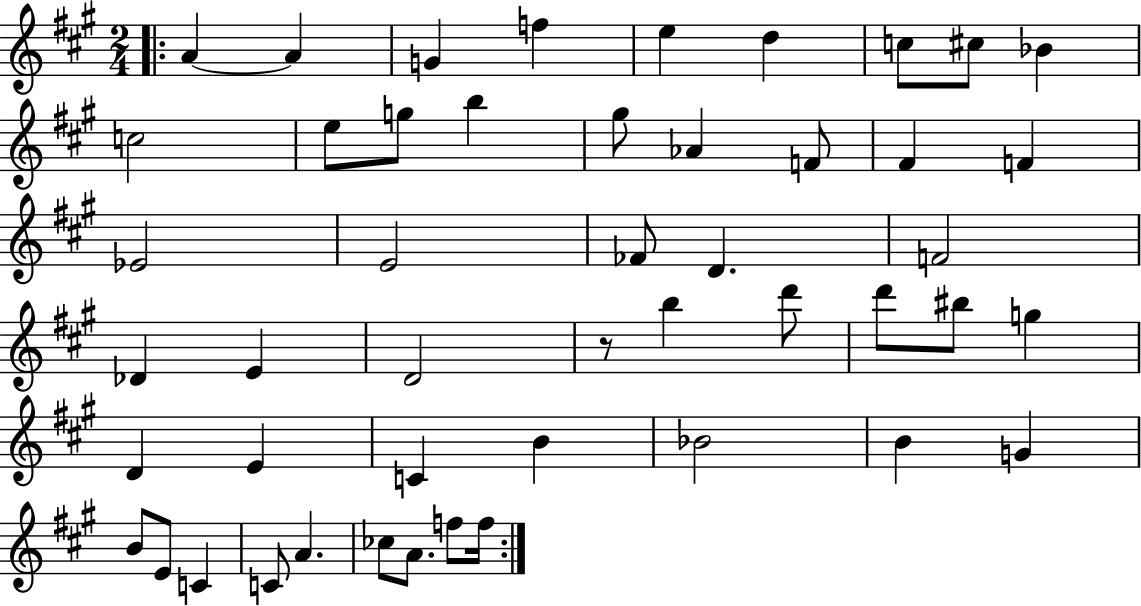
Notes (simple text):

A4/q A4/q G4/q F5/q E5/q D5/q C5/e C#5/e Bb4/q C5/h E5/e G5/e B5/q G#5/e Ab4/q F4/e F#4/q F4/q Eb4/h E4/h Fb4/e D4/q. F4/h Db4/q E4/q D4/h R/e B5/q D6/e D6/e B#5/e G5/q D4/q E4/q C4/q B4/q Bb4/h B4/q G4/q B4/e E4/e C4/q C4/e A4/q. Cb5/e A4/e. F5/e F5/s